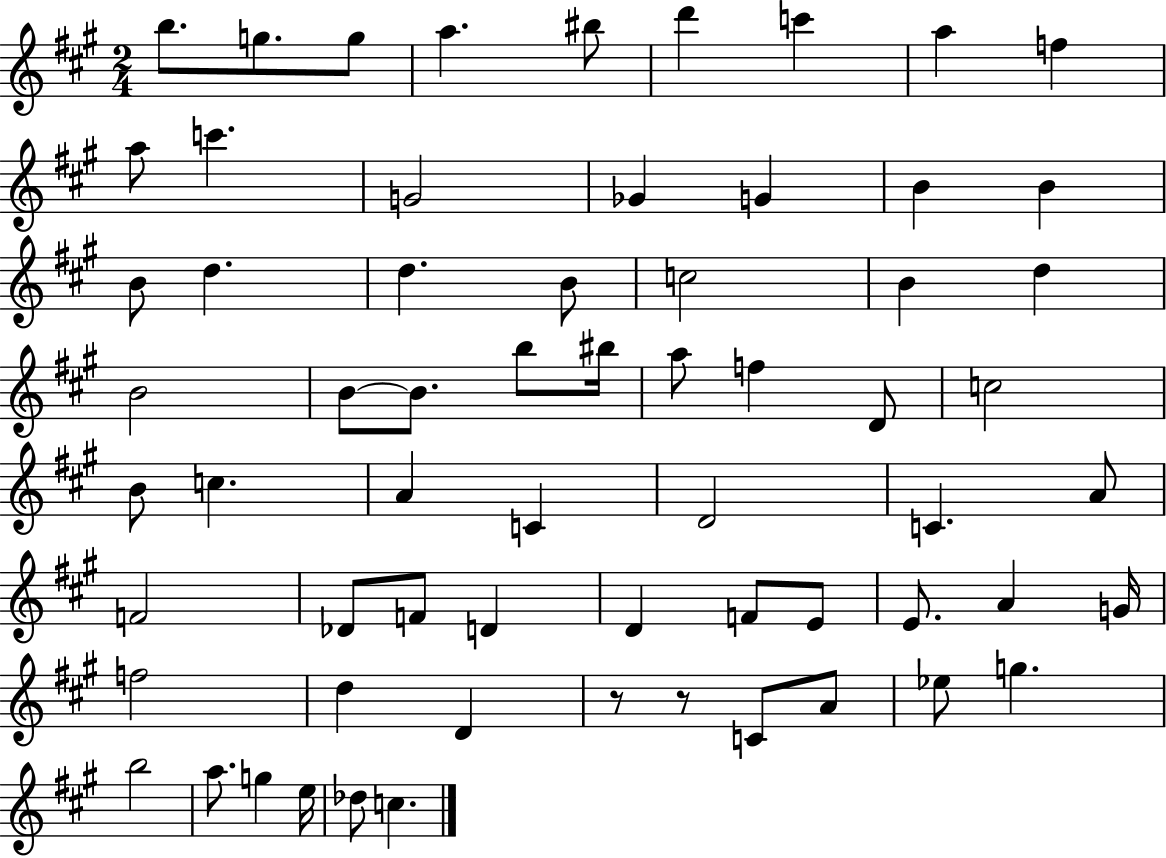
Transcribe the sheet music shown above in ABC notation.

X:1
T:
M:2/4
L:1/8
K:A
b3/2 =g3/2 =g | a3 ^b | d'2 =c'2 | a2 =f2 |
a =c'3 | =G4 | _G2 =G2 | B2 B2 |
B d3 | d3 B | =c4 | B2 d2 |
B4 | B- B3/2 b ^b/2 | a =f2 D | =c4 |
B =c3 | A2 =C2 | D4 | =C3 A |
=F4 | _D =F =D2 | D2 =F E | E3/2 A2 =G/2 |
=f4 | d2 D2 | z z =C A | _e =g3 |
b4 | a3/2 =g2 e/2 | _d =c3 |]